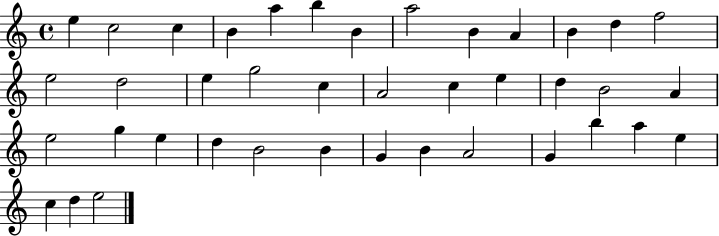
X:1
T:
M:C
L:1/8
K:C
e2 c4 c2 | B2 a2 b2 B2 | a4 B2 A2 | B2 d2 f4 |
e4 d4 | e2 g4 c2 | A4 c2 e2 | d2 B4 A2 |
e4 g2 e2 | d2 B4 B2 | G2 B2 A4 | G2 b2 a2 e2 |
c2 d2 e4 |]